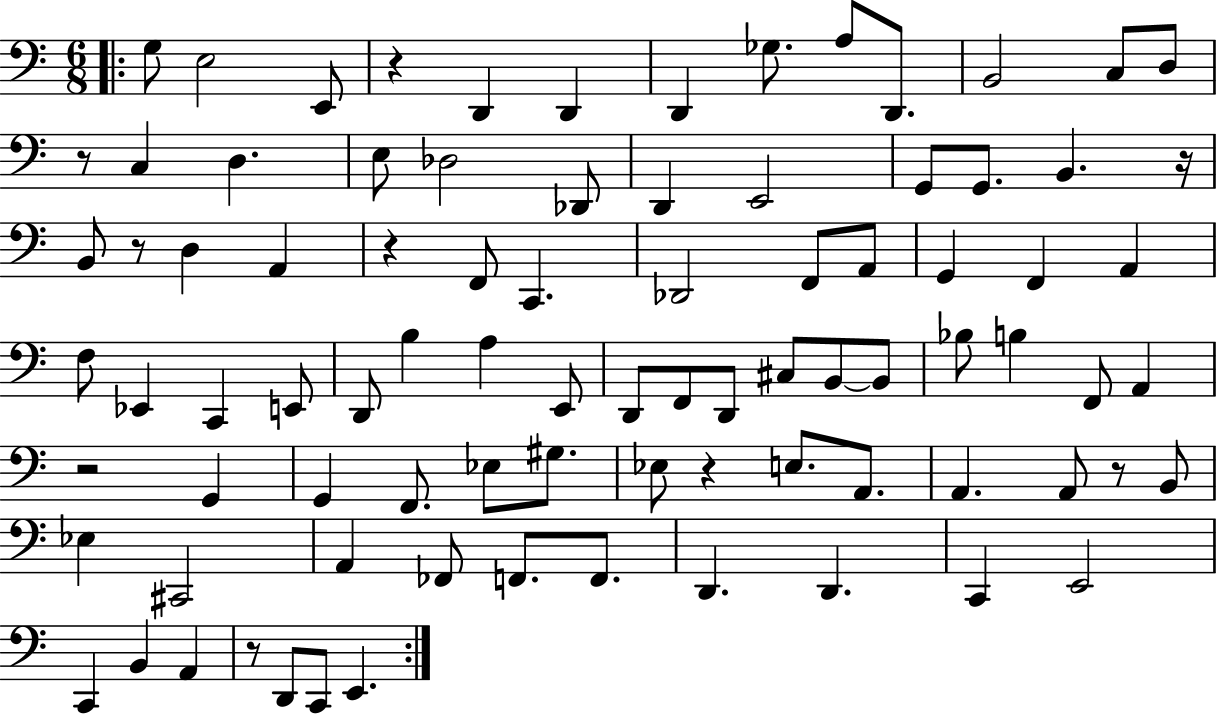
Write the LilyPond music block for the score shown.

{
  \clef bass
  \numericTimeSignature
  \time 6/8
  \key c \major
  \repeat volta 2 { \bar ".|:" g8 e2 e,8 | r4 d,4 d,4 | d,4 ges8. a8 d,8. | b,2 c8 d8 | \break r8 c4 d4. | e8 des2 des,8 | d,4 e,2 | g,8 g,8. b,4. r16 | \break b,8 r8 d4 a,4 | r4 f,8 c,4. | des,2 f,8 a,8 | g,4 f,4 a,4 | \break f8 ees,4 c,4 e,8 | d,8 b4 a4 e,8 | d,8 f,8 d,8 cis8 b,8~ b,8 | bes8 b4 f,8 a,4 | \break r2 g,4 | g,4 f,8. ees8 gis8. | ees8 r4 e8. a,8. | a,4. a,8 r8 b,8 | \break ees4 cis,2 | a,4 fes,8 f,8. f,8. | d,4. d,4. | c,4 e,2 | \break c,4 b,4 a,4 | r8 d,8 c,8 e,4. | }
}